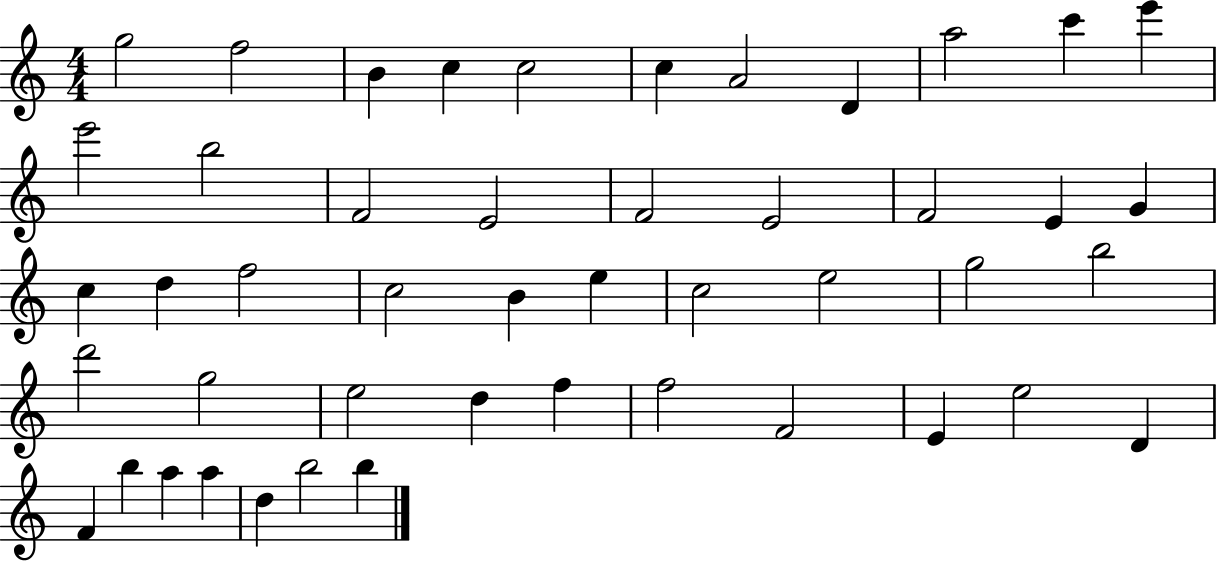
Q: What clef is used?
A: treble